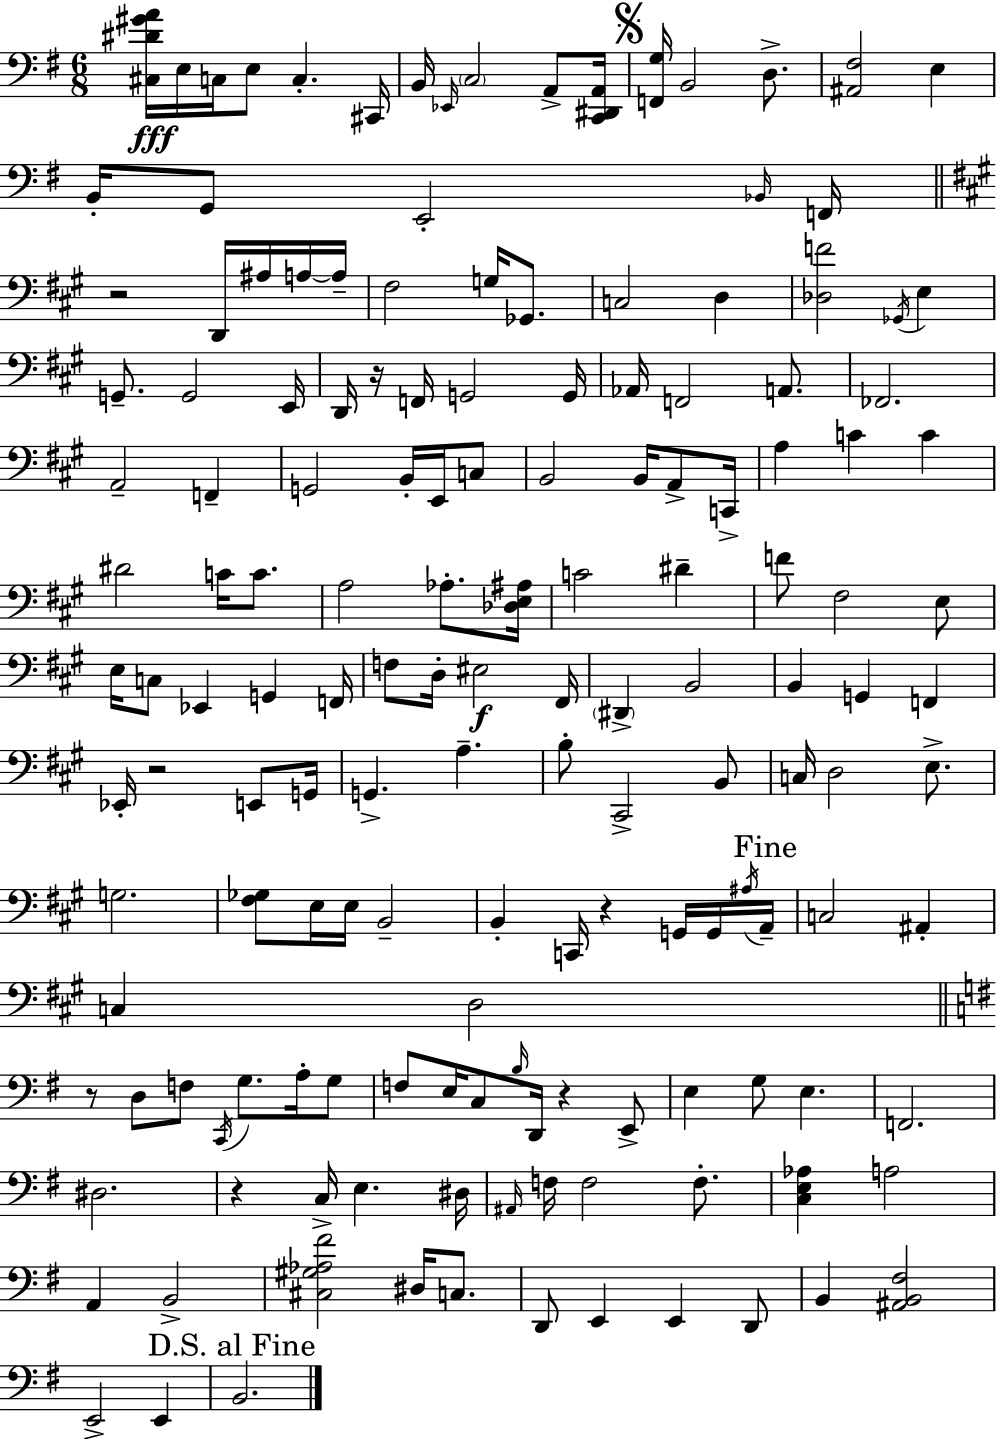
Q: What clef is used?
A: bass